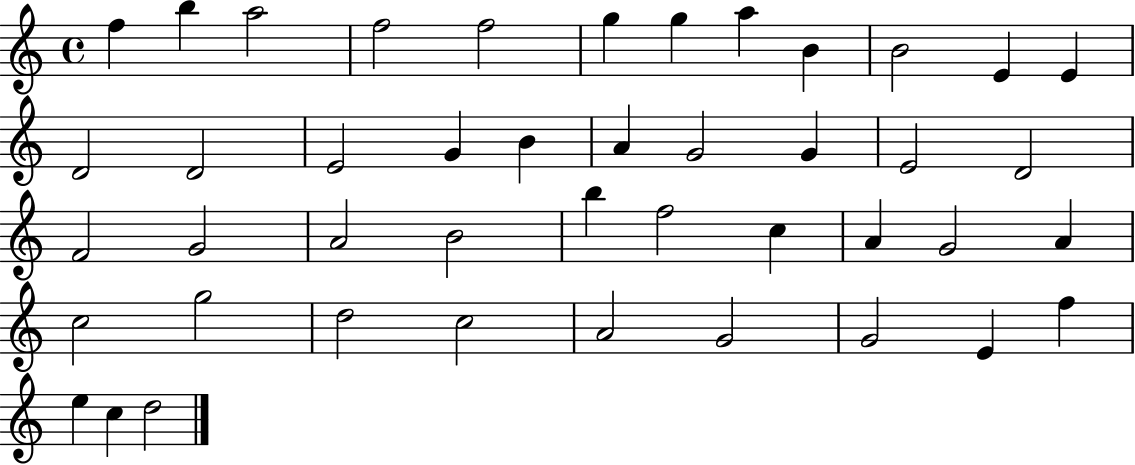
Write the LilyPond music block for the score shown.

{
  \clef treble
  \time 4/4
  \defaultTimeSignature
  \key c \major
  f''4 b''4 a''2 | f''2 f''2 | g''4 g''4 a''4 b'4 | b'2 e'4 e'4 | \break d'2 d'2 | e'2 g'4 b'4 | a'4 g'2 g'4 | e'2 d'2 | \break f'2 g'2 | a'2 b'2 | b''4 f''2 c''4 | a'4 g'2 a'4 | \break c''2 g''2 | d''2 c''2 | a'2 g'2 | g'2 e'4 f''4 | \break e''4 c''4 d''2 | \bar "|."
}